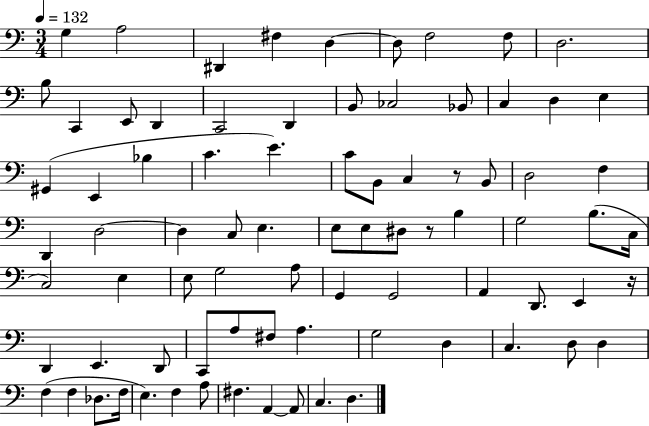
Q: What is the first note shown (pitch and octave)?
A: G3